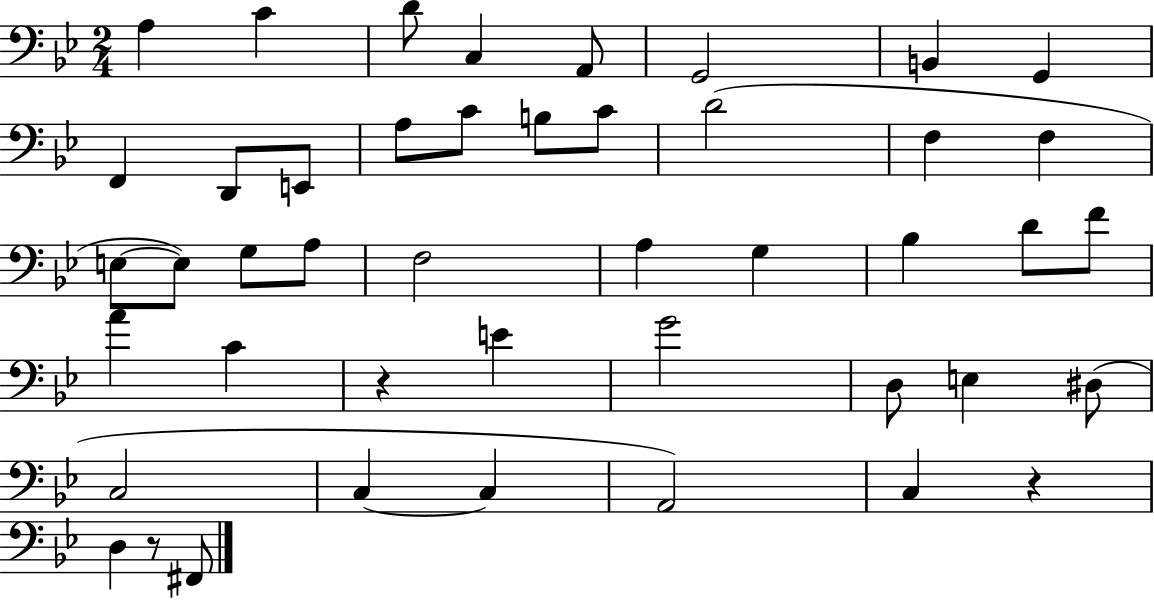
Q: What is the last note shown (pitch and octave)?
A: F#2